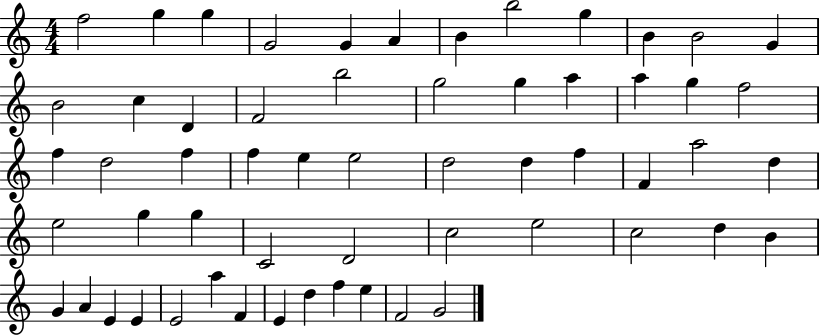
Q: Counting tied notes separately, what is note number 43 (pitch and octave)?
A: C5